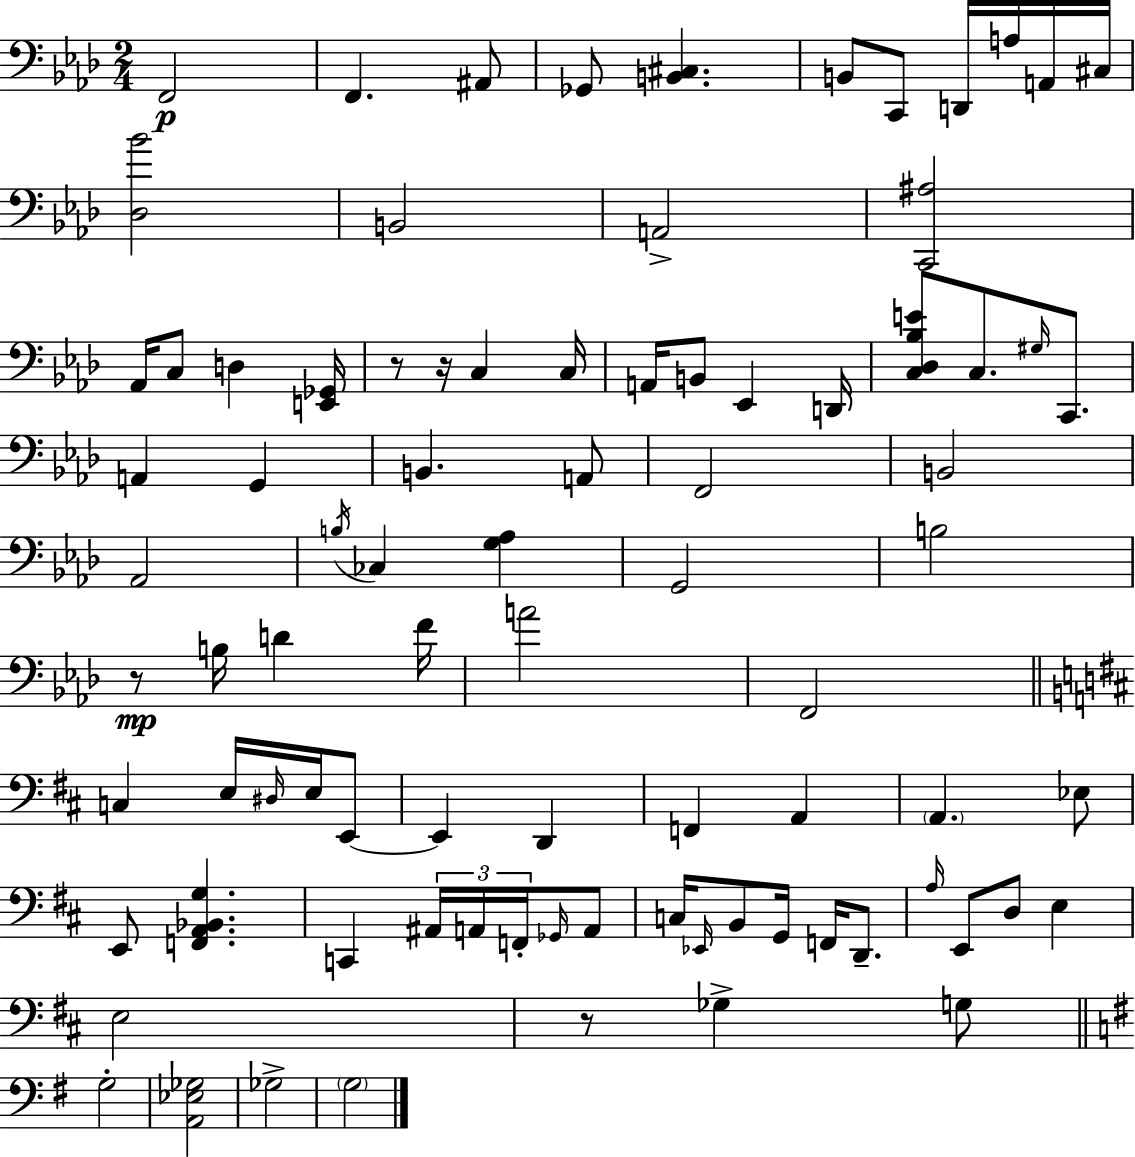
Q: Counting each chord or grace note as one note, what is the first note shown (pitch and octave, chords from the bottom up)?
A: F2